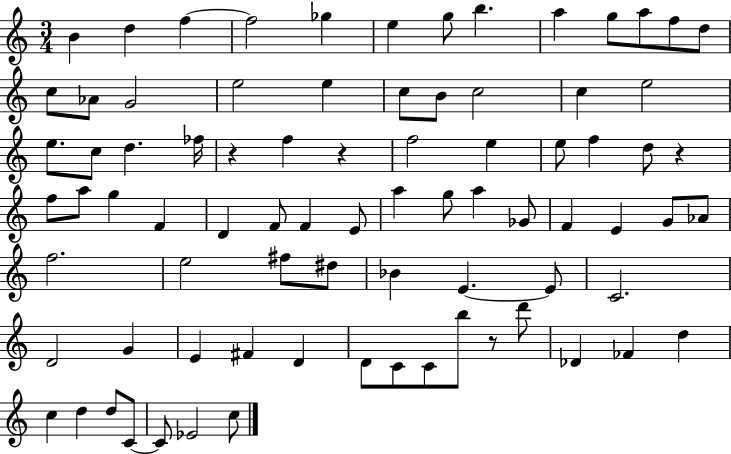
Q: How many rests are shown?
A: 4